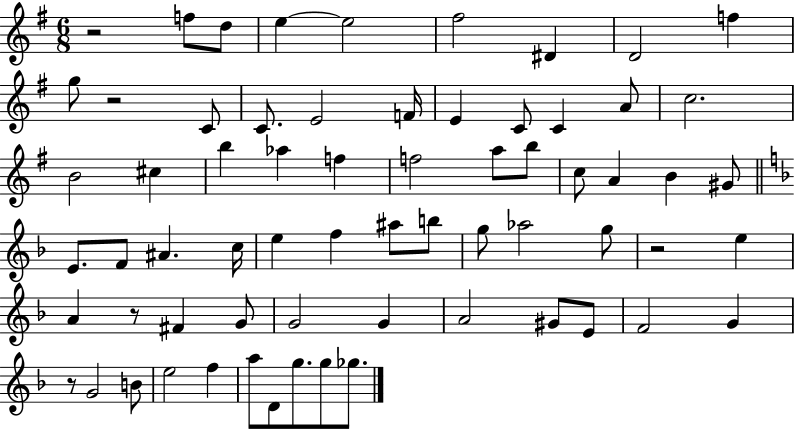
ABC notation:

X:1
T:
M:6/8
L:1/8
K:G
z4 =f d | e2- e4 | f4 ^D2 | D4 =f2 |
g z4 C | C3/2 E4 =F/2 | E2 C C2 A | c6 |
B4 ^c2 | b2 _a2 =f2 | =f4 a b | c A2 B2 ^G ||
K:F
E3/2 F ^A3 c/2 | e2 f2 ^a =b | g _a4 g | z4 e2 |
A2 z ^F2 G | G4 G2 | A4 ^G E | F4 G2 |
z G4 =B | e4 f2 | a D g3/2 g _g3/2 |]